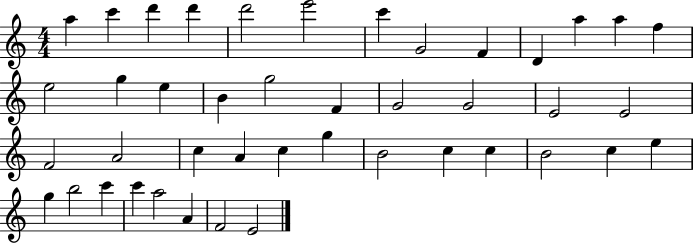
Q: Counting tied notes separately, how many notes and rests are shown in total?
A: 43